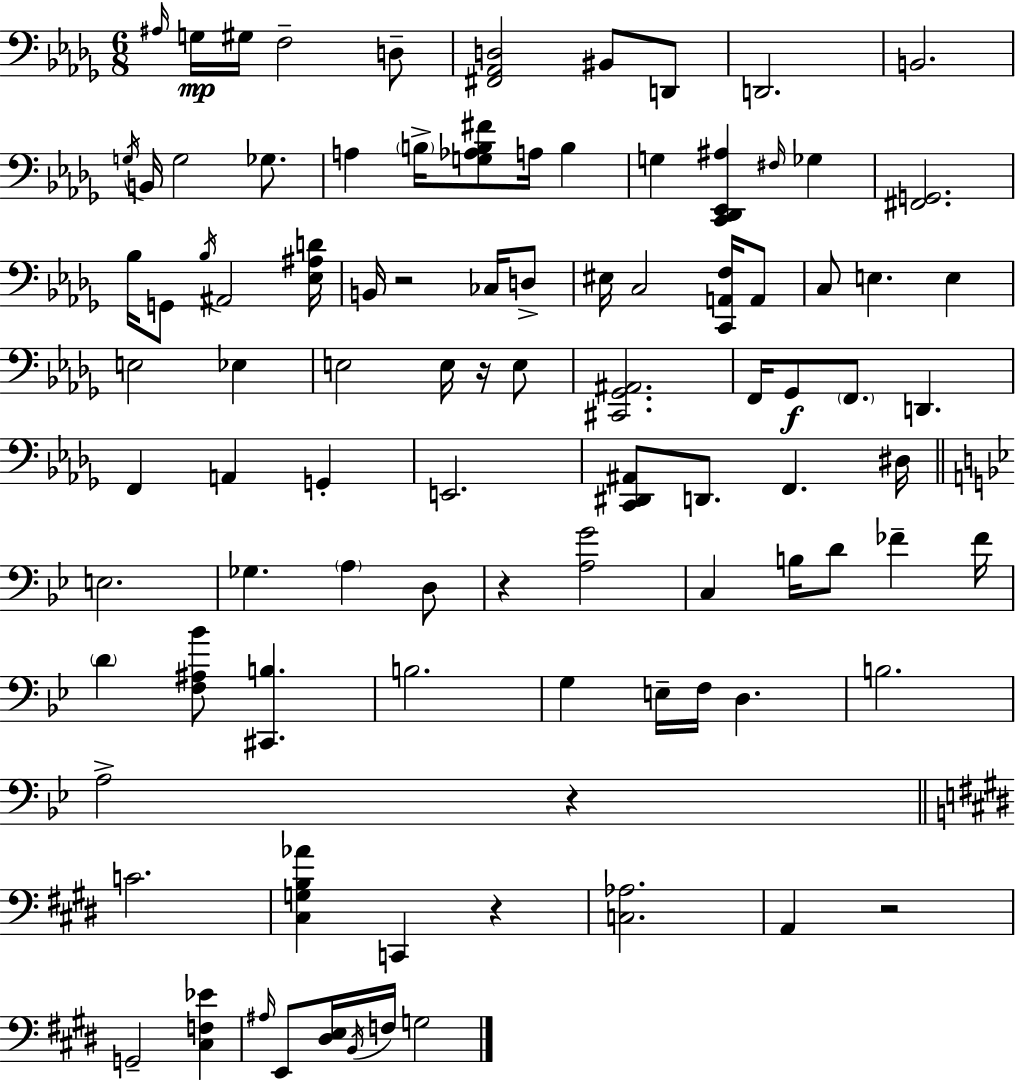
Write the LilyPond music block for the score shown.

{
  \clef bass
  \numericTimeSignature
  \time 6/8
  \key bes \minor
  \grace { ais16 }\mp g16 gis16 f2-- d8-- | <fis, aes, d>2 bis,8 d,8 | d,2. | b,2. | \break \acciaccatura { g16 } b,16 g2 ges8. | a4 \parenthesize b16-> <g aes b fis'>8 a16 b4 | g4 <c, des, ees, ais>4 \grace { fis16 } ges4 | <fis, g,>2. | \break bes16 g,8 \acciaccatura { bes16 } ais,2 <ees ais d'>16 | b,16 r2 ces16 d8-> | eis16 c2 <c, a, f>16 a,8 | c8 e4. e4 | \break e2 ees4 | e2 e16 r16 e8 | <cis, ges, ais,>2. | f,16 ges,8\f \parenthesize f,8. d,4. | \break f,4 a,4 g,4-. | e,2. | <c, dis, ais,>8 d,8. f,4. dis16 | \bar "||" \break \key g \minor e2. | ges4. \parenthesize a4 d8 | r4 <a g'>2 | c4 b16 d'8 fes'4-- fes'16 | \break \parenthesize d'4 <f ais bes'>8 <cis, b>4. | b2. | g4 e16-- f16 d4. | b2. | \break a2-> r4 | \bar "||" \break \key e \major c'2. | <cis g b aes'>4 c,4 r4 | <c aes>2. | a,4 r2 | \break g,2-- <cis f ees'>4 | \grace { ais16 } e,8 <dis e>16 \acciaccatura { b,16 } f16 g2 | \bar "|."
}